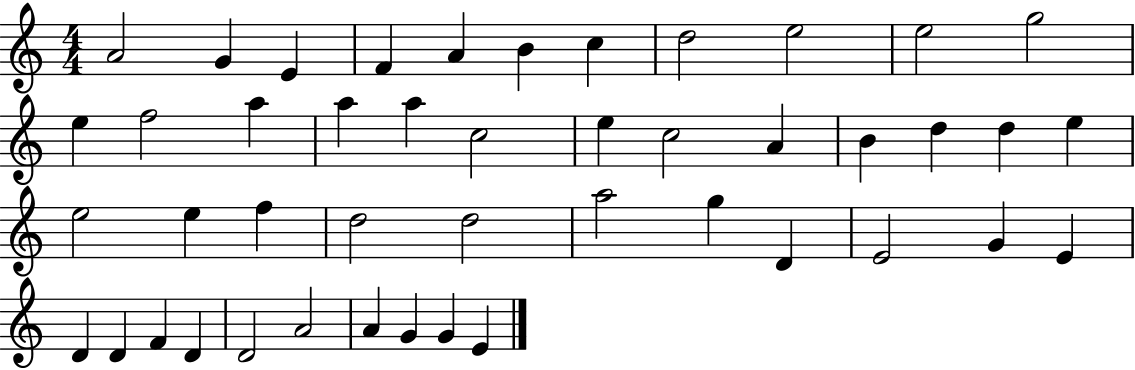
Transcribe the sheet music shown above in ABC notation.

X:1
T:
M:4/4
L:1/8
K:C
A4 G2 E2 | F2 A2 B2 c2 | d4 e4 | e4 g4 |
e2 f4 a2 | a2 a2 c4 | e2 c4 A2 | B2 d2 d2 e2 |
e4 e2 f2 | d4 d4 | a4 g2 D2 | E4 G2 E2 |
D2 D2 F2 D2 | D4 A4 | A2 G2 G2 E2 |]